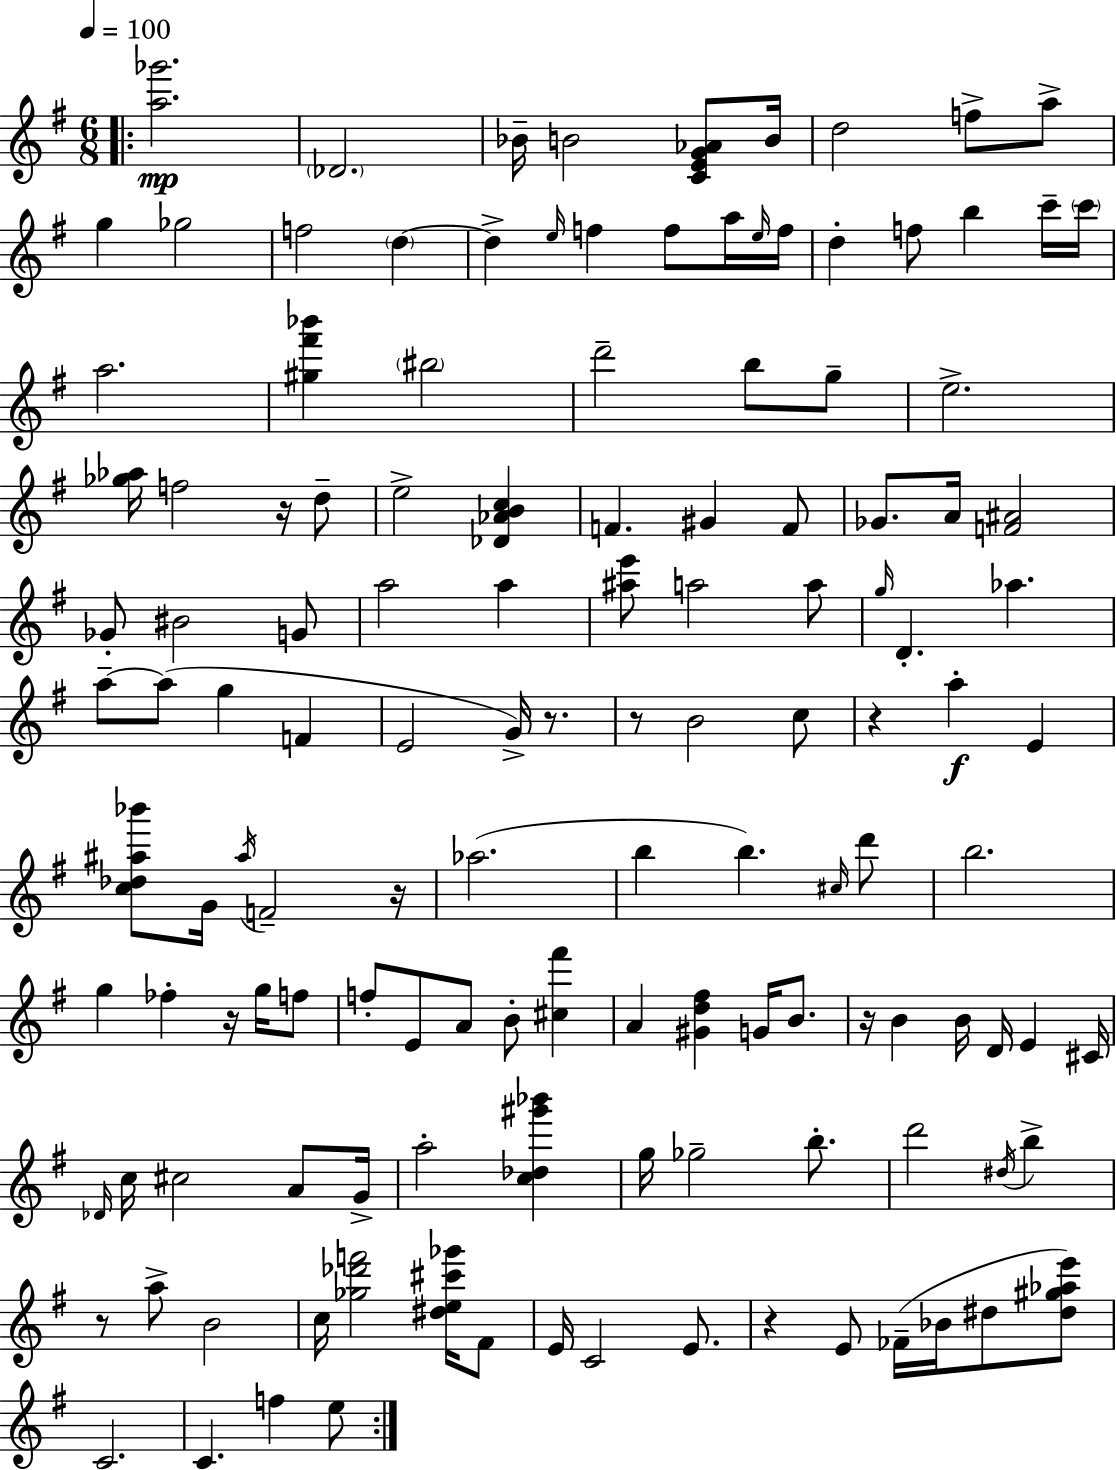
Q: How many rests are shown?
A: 9